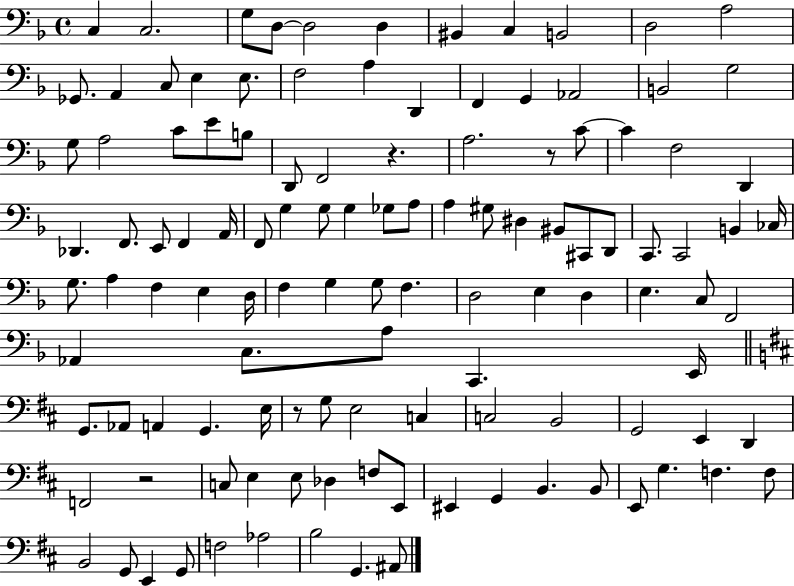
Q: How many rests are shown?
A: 4